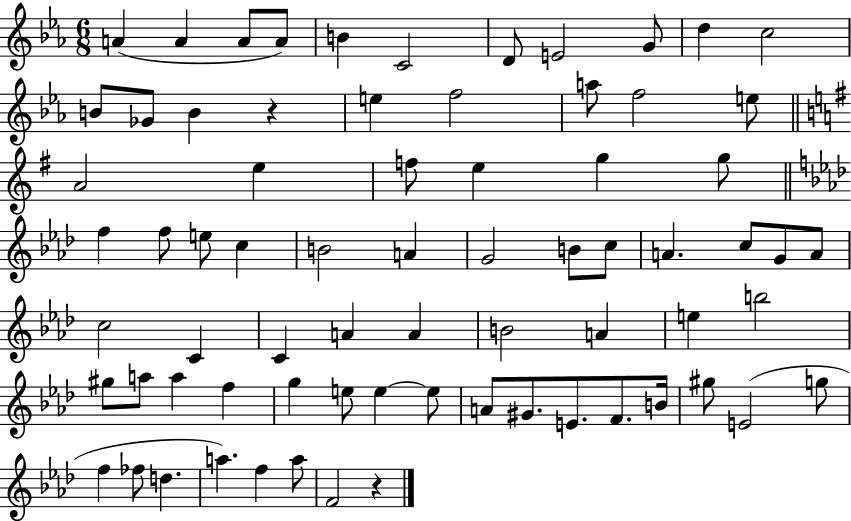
A4/q A4/q A4/e A4/e B4/q C4/h D4/e E4/h G4/e D5/q C5/h B4/e Gb4/e B4/q R/q E5/q F5/h A5/e F5/h E5/e A4/h E5/q F5/e E5/q G5/q G5/e F5/q F5/e E5/e C5/q B4/h A4/q G4/h B4/e C5/e A4/q. C5/e G4/e A4/e C5/h C4/q C4/q A4/q A4/q B4/h A4/q E5/q B5/h G#5/e A5/e A5/q F5/q G5/q E5/e E5/q E5/e A4/e G#4/e. E4/e. F4/e. B4/s G#5/e E4/h G5/e F5/q Fb5/e D5/q. A5/q. F5/q A5/e F4/h R/q